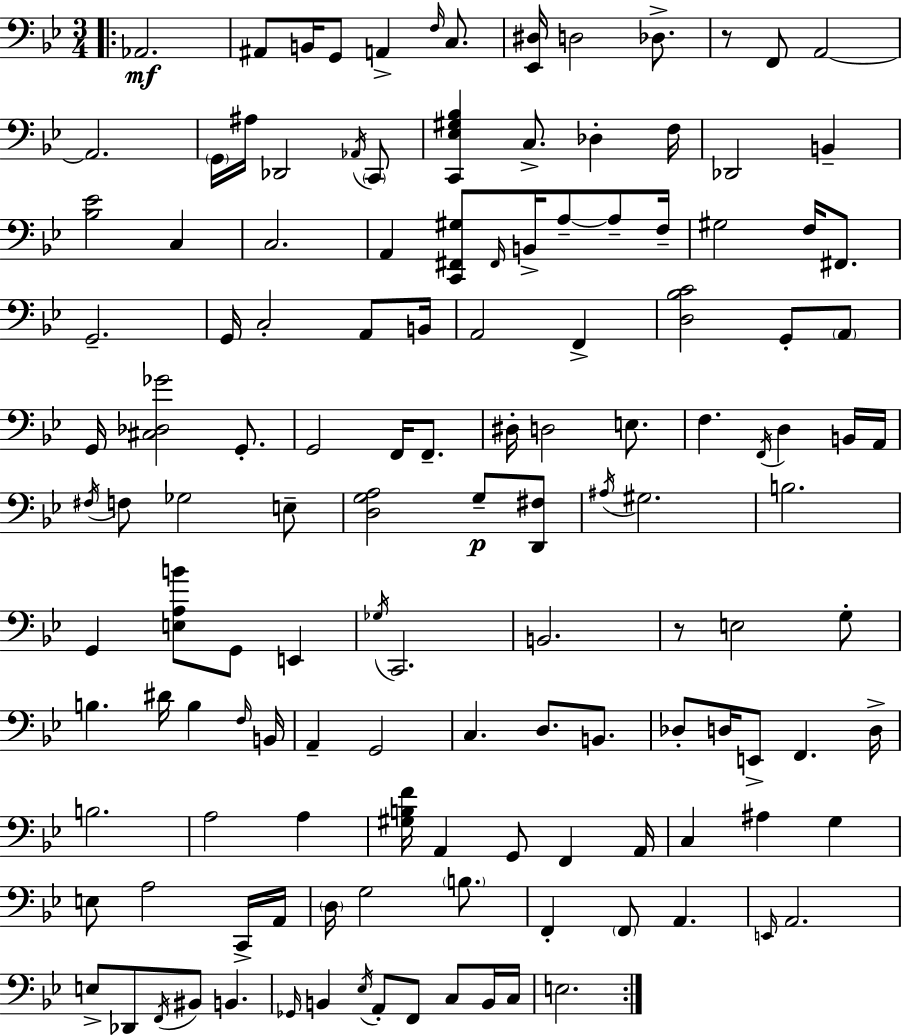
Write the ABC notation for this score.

X:1
T:
M:3/4
L:1/8
K:Gm clef=bass
|: !mf!_A,,6 | ^A,, =B,,/2 G,, !accent!=A,,2 {F,/2} C,3/2 | [E,,^D,]/2 =D,4 !accent!_D,3/2 | z F,, A,,4- |
A,,6 | G,,/2 ^A,/2 _D,,4 {/_A,,/2} C,, | [C,,E,^G,B,]2 !accent!C,3/2 ._D,2 F,/2 | _D,,4 !tenuto!=B,,2 |
[B,E]4 C,2 | C,6 | A,,2 [C,,^F,,^G,] {^F,,/2} !accent!=B,,/2 !tenuto!A,- !tenuto!A, !tenuto!=F,/2 | ^G,4 F,/2 ^F,,3/2 |
!tenuto!G,,6 | G,,/2 .C,4 A,, =B,,/2 | A,,4 !accent!F,,2 | [D,B,C]4 .G,, A,, |
G,,/2 [^C,_D,_G]4 .=G,,3/2 | G,,4 F,,/2 !tenuto!F,,3/2 | .^D,/2 =D,4 =E,3/2 | F,3 {/F,,/2} D,2 =B,,/2 A,,/2 |
{/^F,/2} =F, _G,4 !tenuto!=E, | [D,G,A,]4 !p!!tenuto!G, [D,,^F,] | {/^A,/2} ^G,6 | =B,6 |
G,,2 [=E,A,=B] G,, =E,,2 | {/_G,/2} C,,6 | =B,,6 | z =E,4 .G, |
=B,3 ^D/2 =B,2 {F,/2} =B,,/2 | !tenuto!A,,2 G,,4 | C,3 D,3/2 =B,,3/2 | ._D, =D,/2 !accent!=E,, F,,3 !accent!=D,/2 |
=B,6 | A,4 A,2 | [^G,=B,F]/2 A,,2 =G,, F,,2 A,,/2 | C,2 ^A,2 G,2 |
=E, A,4 !accent!C,,/2 A,,/2 | D,/2 G,4 =B,3/2 | .F,,2 F,, A,,3 | {=E,,/2} A,,6 |
!accent!=E, _D,, {/F,,/2} ^B,, =B,,3 | {_G,,/2} =B,,2 {/E,/2} .A,, F,, C, =B,,/2 C,/2 | =E,6 :|